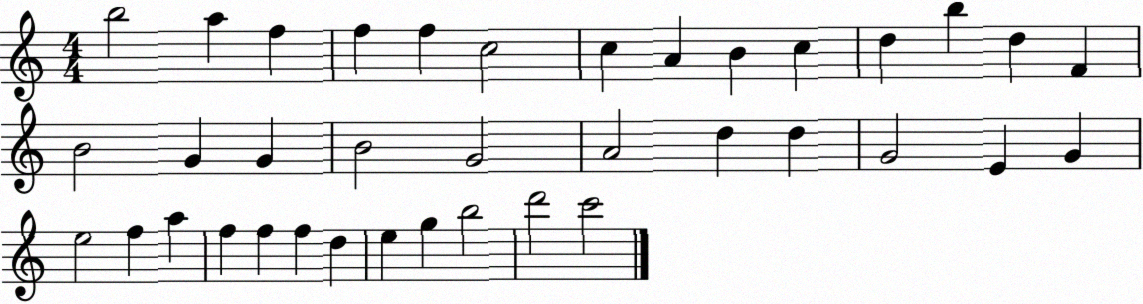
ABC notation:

X:1
T:
M:4/4
L:1/8
K:C
b4 a2 f2 | f2 f2 c4 | c2 A2 B2 c2 | d2 b2 d2 F2 |
B4 G2 G2 | B4 G4 | A4 d2 d2 | G4 E2 G2 |
e4 f2 a2 | f2 f2 f2 d2 | e2 g2 b4 | d'4 c'4 |]